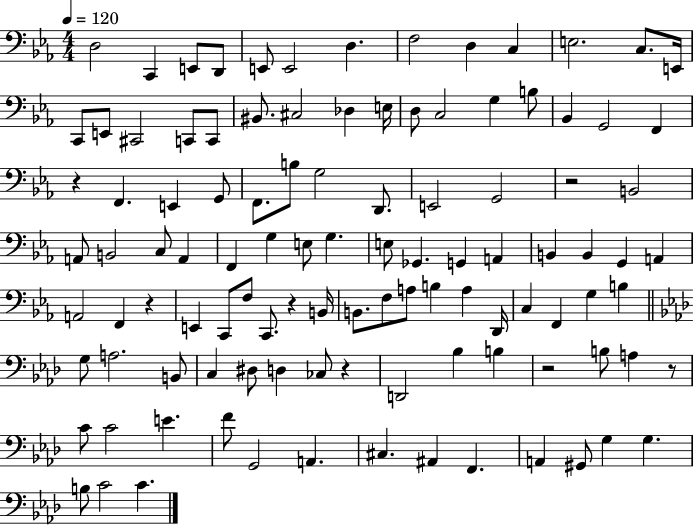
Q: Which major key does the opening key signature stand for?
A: Eb major